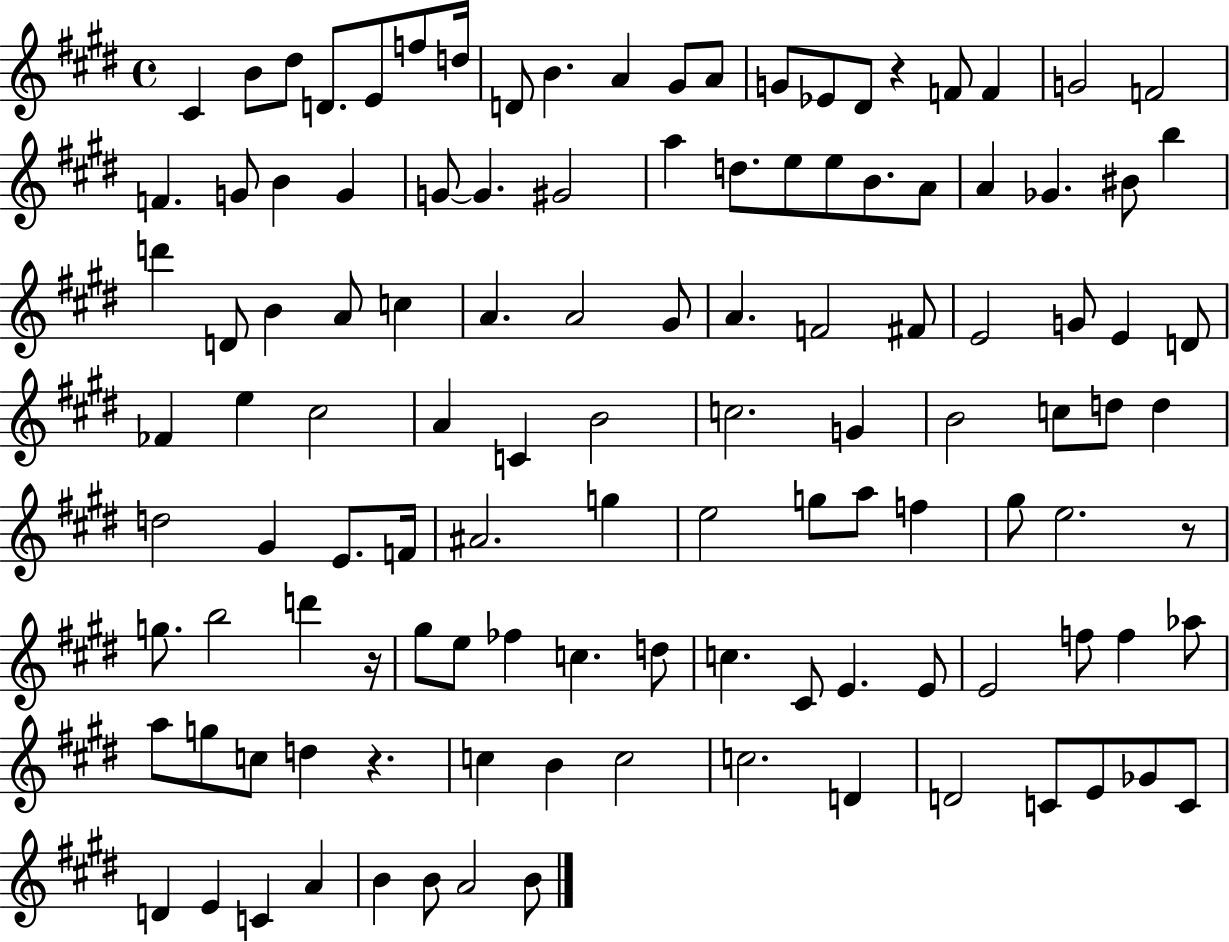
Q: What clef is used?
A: treble